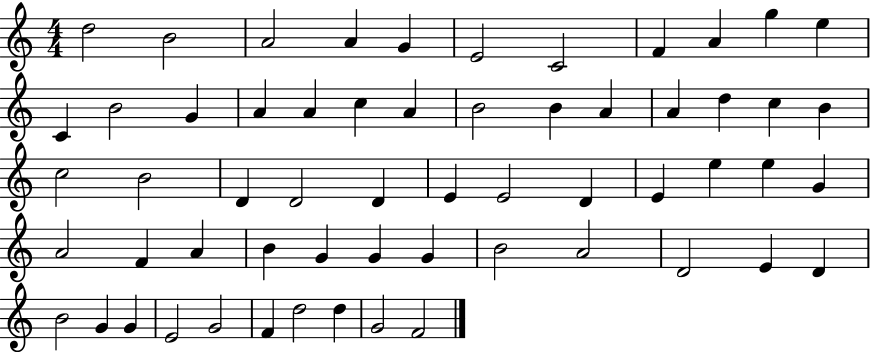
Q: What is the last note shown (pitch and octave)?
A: F4